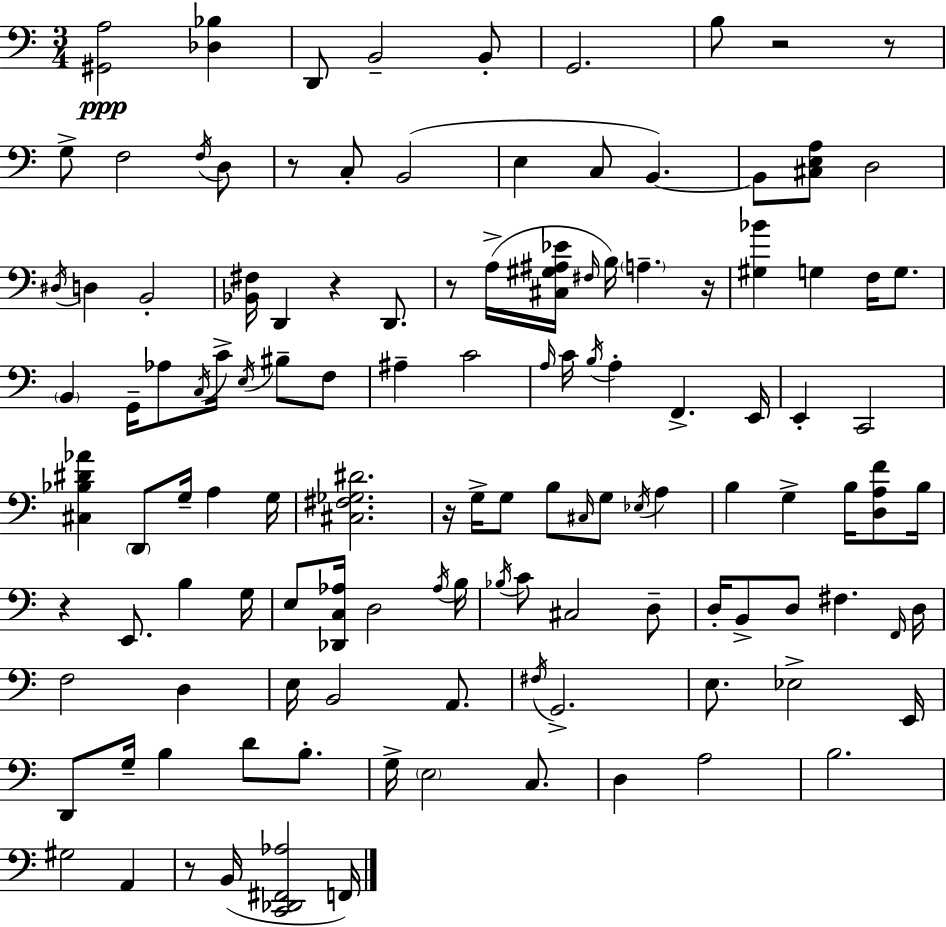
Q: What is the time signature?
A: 3/4